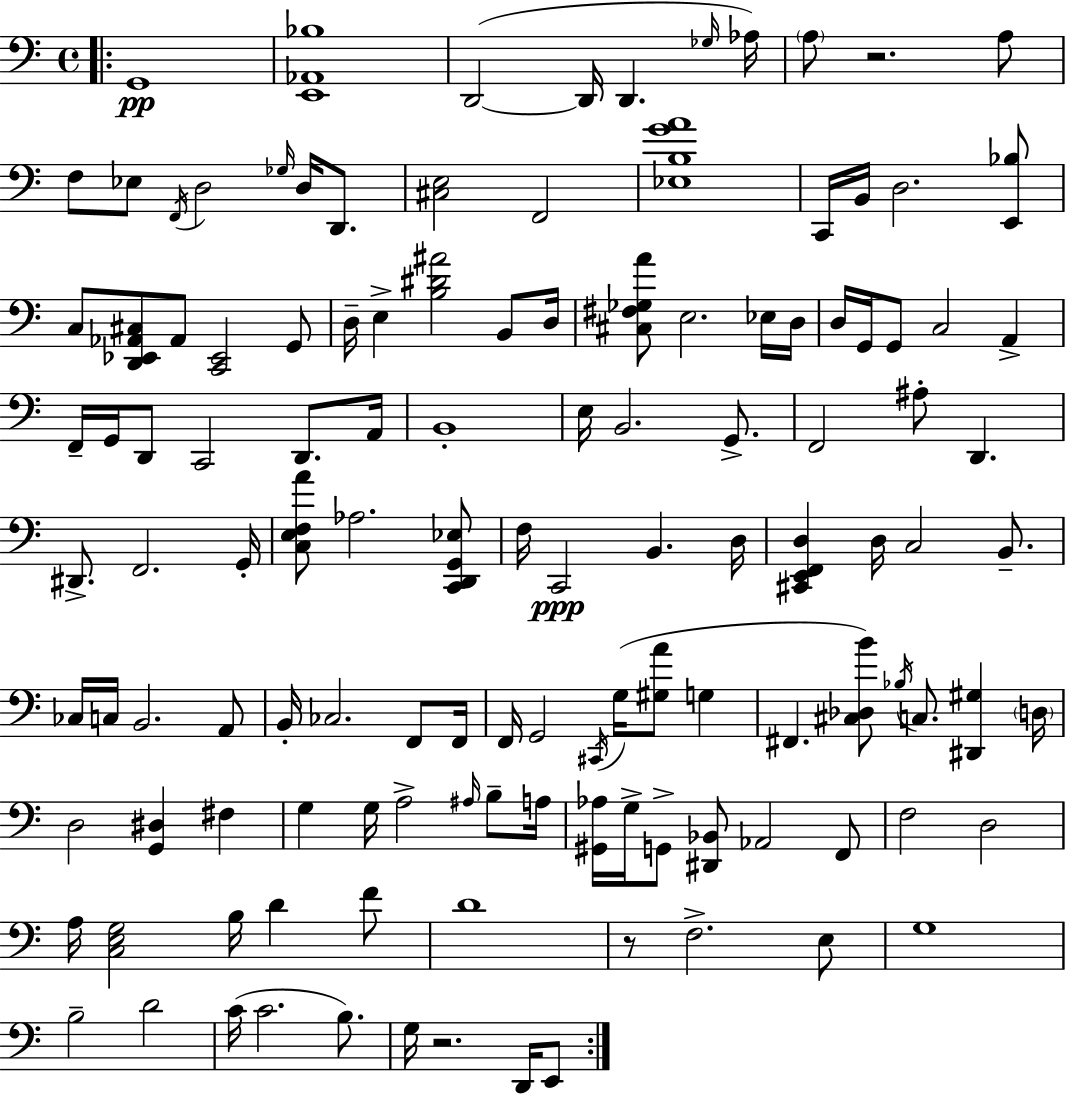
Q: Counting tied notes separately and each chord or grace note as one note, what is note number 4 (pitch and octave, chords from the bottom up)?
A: D2